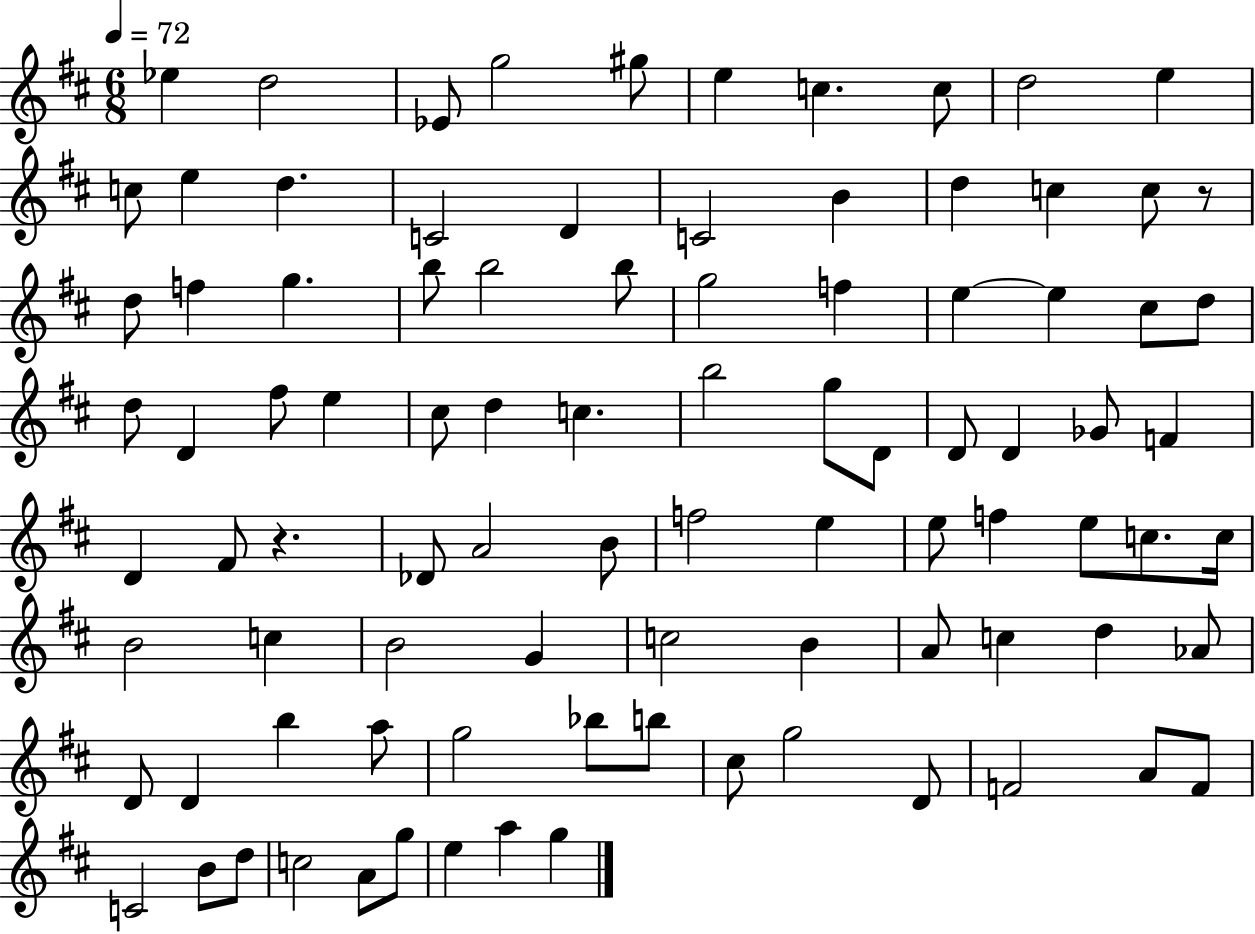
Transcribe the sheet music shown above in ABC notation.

X:1
T:
M:6/8
L:1/8
Q:1/4=72
K:D
_e2 d4 | _E g4 ^g | e2 =c3 =c | d4 e2 |
=c e2 d3 | =C4 D2 | =C4 B2 | d2 =c2 =c z |
d =f2 g3 | b b4 b | g4 =f2 | e2- e2 c d |
d D2 f e2 | c d2 =c3 | b4 g D | D D2 _G =F2 |
D2 F z3 | _D A4 B | =f4 e2 | e =f2 e =c3/2 =c/2 |
B4 =c2 | B4 G2 | =c4 B2 | A =c2 d2 _A |
D D2 b2 a | g4 _b =b | c g4 D | =F4 A =F |
=C4 B d | =c4 A g | e2 a2 g2 |]